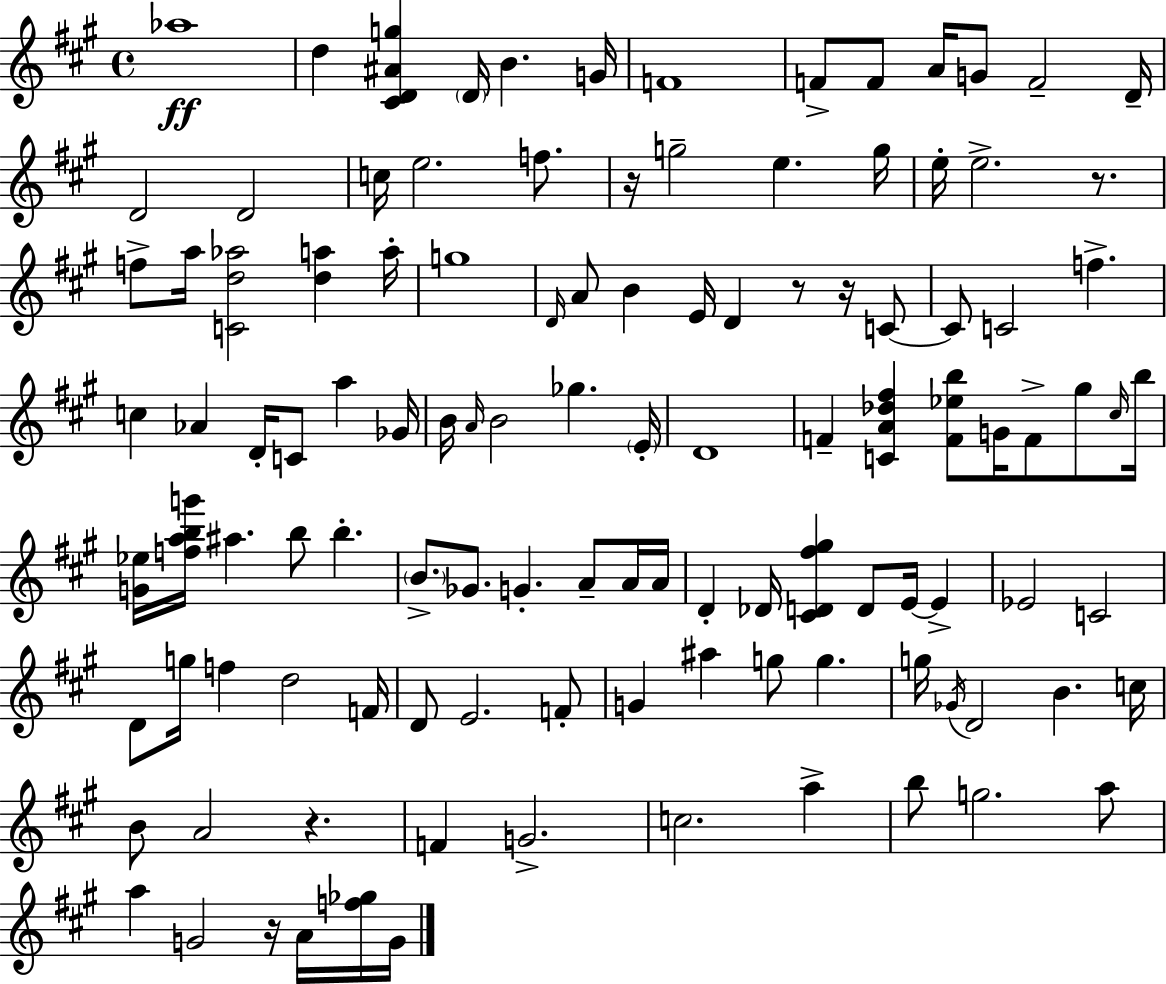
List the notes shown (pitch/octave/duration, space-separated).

Ab5/w D5/q [C#4,D4,A#4,G5]/q D4/s B4/q. G4/s F4/w F4/e F4/e A4/s G4/e F4/h D4/s D4/h D4/h C5/s E5/h. F5/e. R/s G5/h E5/q. G5/s E5/s E5/h. R/e. F5/e A5/s [C4,D5,Ab5]/h [D5,A5]/q A5/s G5/w {D4/s} A4/e B4/q E4/s D4/q R/e R/s C4/e C4/e C4/h F5/q. C5/q Ab4/q D4/s C4/e A5/q Gb4/s B4/s {A4/s} B4/h Gb5/q. E4/s D4/w F4/q [C4,A4,Db5,F#5]/q [F4,Eb5,B5]/e G4/s F4/e G#5/e {C#5/s} B5/s [G4,Eb5]/s [F5,A5,B5,G6]/s A#5/q. B5/e B5/q. B4/e. Gb4/e. G4/q. A4/e A4/s A4/s D4/q Db4/s [C#4,D4,F#5,G#5]/q D4/e E4/s E4/q Eb4/h C4/h D4/e G5/s F5/q D5/h F4/s D4/e E4/h. F4/e G4/q A#5/q G5/e G5/q. G5/s {Gb4/s} D4/h B4/q. C5/s B4/e A4/h R/q. F4/q G4/h. C5/h. A5/q B5/e G5/h. A5/e A5/q G4/h R/s A4/s [F5,Gb5]/s G4/s